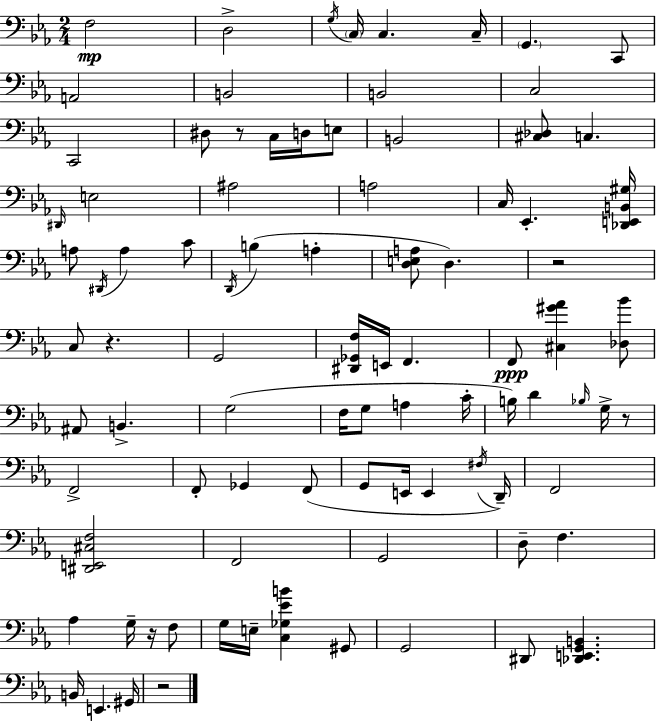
X:1
T:
M:2/4
L:1/8
K:Cm clef=bass
!mp!F,4 | !accent!D,4 | {/G,/2} C,/2 C,3 !tenuto!C,/2 | G,,3 C,, |
=A,,4 | =B,,4 | =B,,4 | C,4 |
C,,4 | ^D, z C,/2 =D,/2 =E, | =B,,4 | [^C,_D,] =C,3 |
{^D,,/2} =E,4 | ^A,4 | =A,4 | C,/2 .E,,3 [_D,,=E,,=B,,^G,]/2 |
=A, {/^D,,/2} =A,2 C | {/D,,/2} (=B,2 .=A,2 | [D,=E,=A,] D,3) | z4 |
C, z3 | G,,4 | [^D,,_G,,F,]/2 =E,,/2 F,,3 | !ppp!F,, [^C,^GA]2 [_D,B] |
^A,, !accent!=B,,3 | (G,4 | F,/2 G, =A,2 .C/2 | =B,/2) D2 {_B,/2} !accent!G,/2 z |
!accent!F,,4 | .F,, _G,,2 (F,, | G,, =E,,/2 =E,,2 {/^F,/2} !tenuto!D,,/2) | F,,4 |
[^D,,=E,,^C,F,]4 | F,,4 | G,,4 | !tenuto!D, F,3 |
A,2 !tenuto!G,/2 z/2 F, | G,/2 !tenuto!=E,/2 [C,_G,_E=B]2 ^G,, | G,,4 | ^D,, [_D,,=E,,G,,=B,,]3 |
=B,,/2 =E,,3 ^G,,/2 | z4 |]